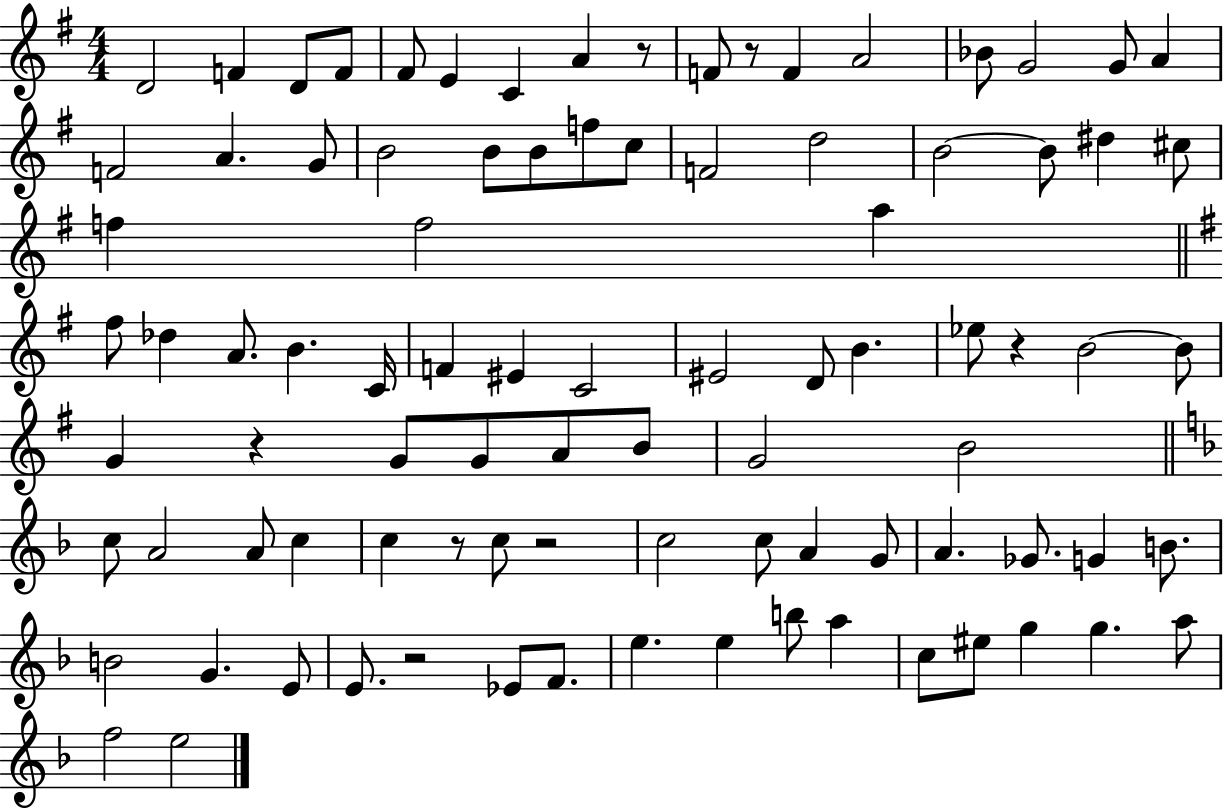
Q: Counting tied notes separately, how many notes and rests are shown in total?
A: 91